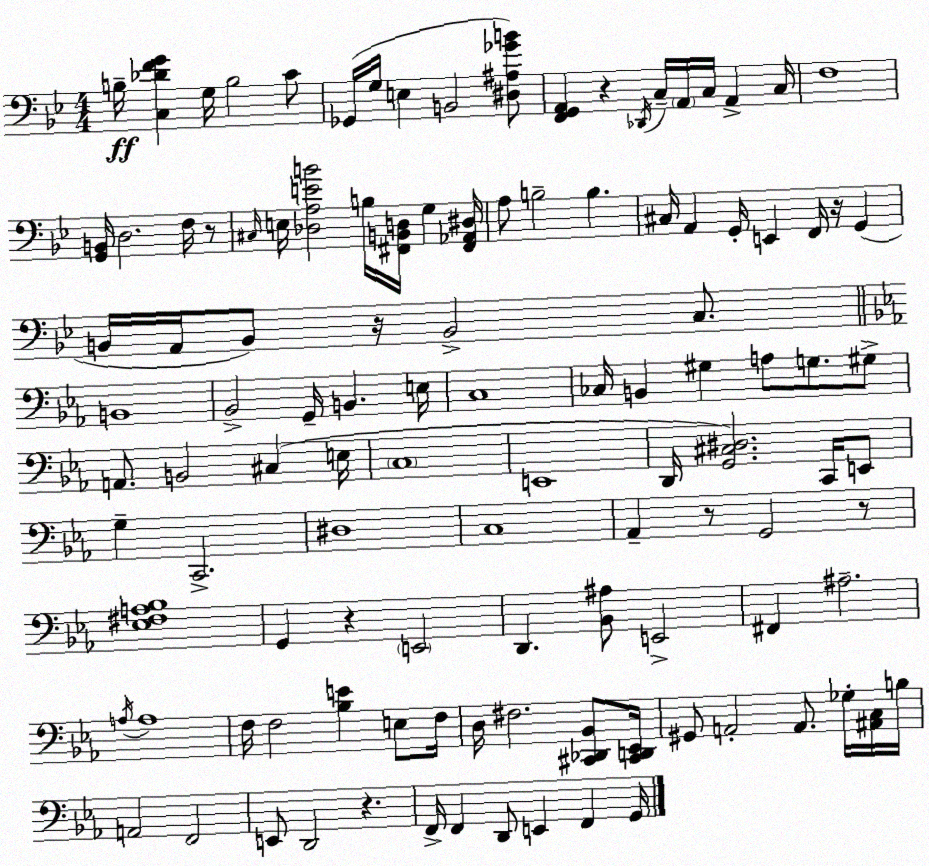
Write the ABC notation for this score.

X:1
T:
M:4/4
L:1/8
K:Gm clef=bass
!ff!!tenuto!=B,/2 [C,_DFG]2 G,/2 =B,4 C | (_G,,/2 =G,/2 =E,2 =B,,4 [^D,^A,_G=B]) | [F,,G,,A,,]2 z2 {/_D,,/2} !tenuto!C,/2 A,,/2 C,/2 !accent!A,,2 C,/2 | F,8 |
[G,,=B,,]/2 D,6 F,/2 z | {^C,/2} =E,/2 [_D,A,=E=B]4 =B,/2 [^F,,=B,,=D,]/2 G,2 [^F,,_A,,^D,]/2 | A, !tenuto!=B,4 =B,3 | ^C,/2 A,,2 .G,,/2 =E,,2 F,,/2 z/2 (G,,2 |
=B,,/2 A,,/2 =B,,) z/2 !accent!=B,,4 C,3/2 ||
K:Eb clef=bass
=B,,8 | !accent!B,,4 !tenuto!G,,/2 =B,,3 =E,/2 | C,8 | _C,/2 =B,,2 ^G,2 =A, =G,3/2 !accent!^G, |
=A,,3/2 =B,,4 (^C,2 =E,/2 | C,8 | =E,,8 | D,,/2 [G,,^C,^D,]6) =C,,/2 =E,, |
!tenuto!G,2 !accent!C,,6 | ^D,8 | C,8 | !tenuto!A,,2 z G,,4 z |
[E,^F,=A,B,]8 | G,,2 z2 =E,,4 | D,,3 [B,,^A,] !accent!=E,,4 | ^F,,2 !tenuto!^A,6 |
{/=A,/2} =A,8 | F,/2 F,4 [B,=E]2 =E, F,/2 | D,/2 ^F,6 [^C,,_D,,B,,] [^C,,=D,,E,,]/2 | ^G,, .=A,,4 =A,,3/2 ._G,/2 [^A,,C,]/2 =B,/2 |
=A,,4 F,,4 | =E,, D,,4 z3 | !accent!F,,/2 F,,2 D,, =E,,2 F,,2 G,,/2 |]